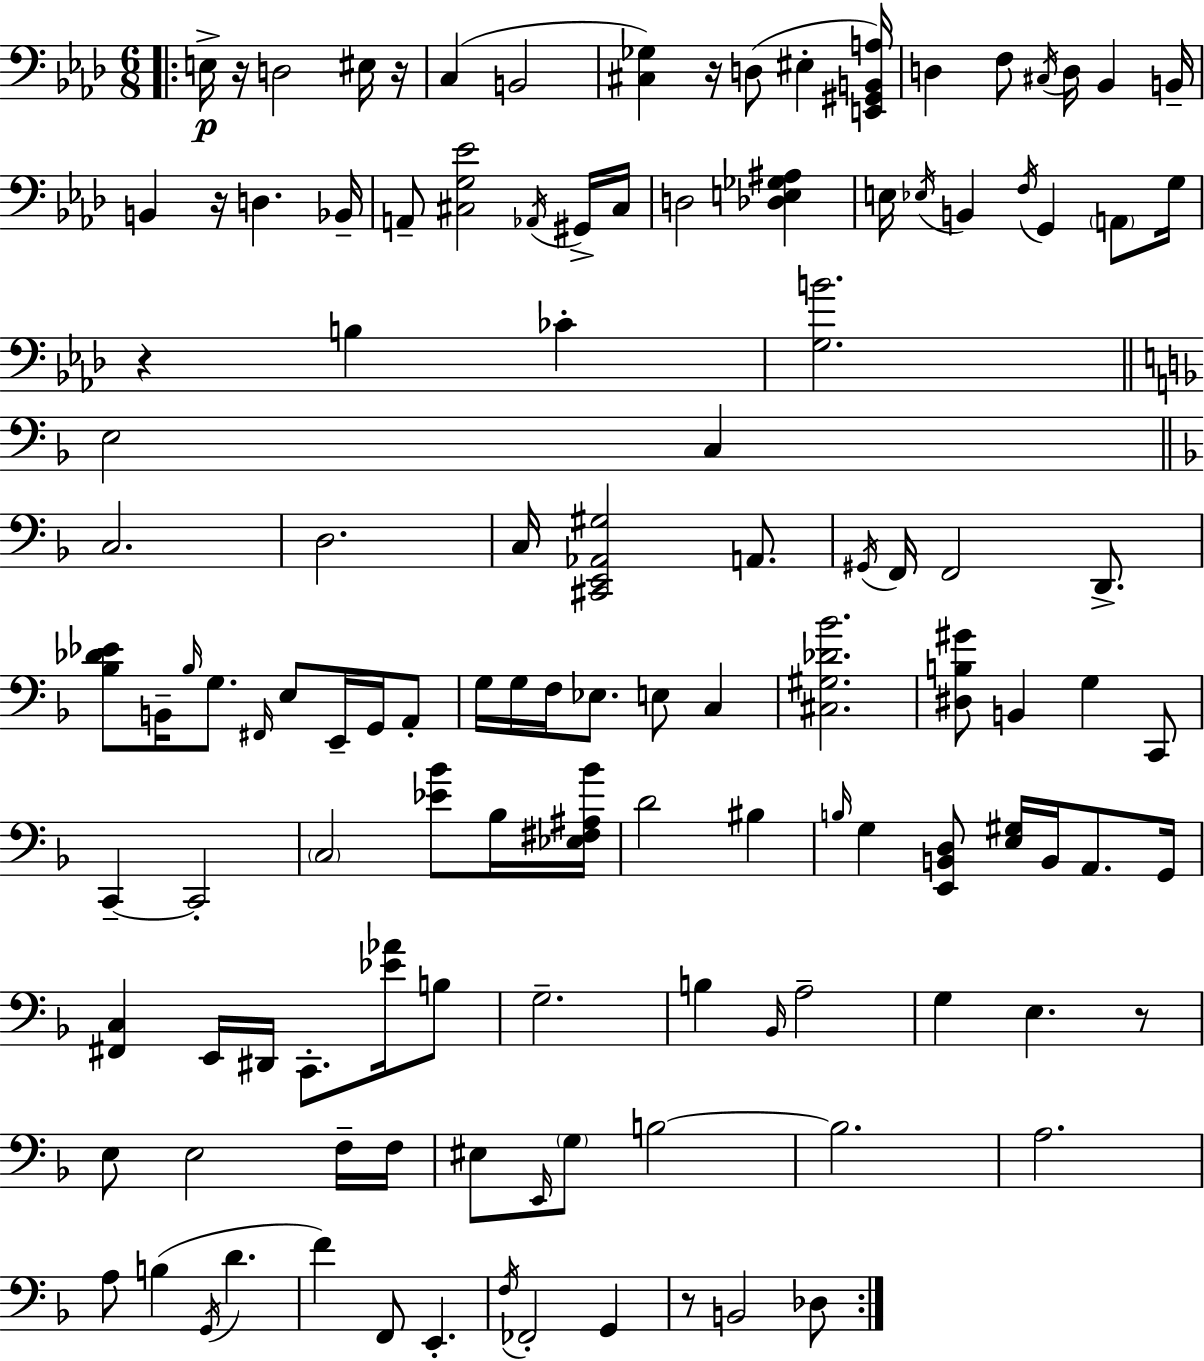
E3/s R/s D3/h E#3/s R/s C3/q B2/h [C#3,Gb3]/q R/s D3/e E#3/q [E2,G#2,B2,A3]/s D3/q F3/e {C#3/s} D3/s Bb2/q B2/s B2/q R/s D3/q. Bb2/s A2/e [C#3,G3,Eb4]/h {Ab2/s} G#2/s C#3/s D3/h [Db3,E3,Gb3,A#3]/q E3/s {Eb3/s} B2/q {F3/s} G2/q A2/e G3/s R/q B3/q Cb4/q [G3,B4]/h. E3/h C3/q C3/h. D3/h. C3/s [C#2,E2,Ab2,G#3]/h A2/e. {G#2/s} F2/s F2/h D2/e. [Bb3,Db4,Eb4]/e B2/s {Bb3/s} G3/e. {F#2/s} E3/e E2/s G2/s A2/e G3/s G3/s F3/s Eb3/e. E3/e C3/q [C#3,G#3,Db4,Bb4]/h. [D#3,B3,G#4]/e B2/q G3/q C2/e C2/q C2/h C3/h [Eb4,Bb4]/e Bb3/s [Eb3,F#3,A#3,Bb4]/s D4/h B#3/q {B3/s} G3/q [E2,B2,D3]/e [E3,G#3]/s B2/s A2/e. G2/s [F#2,C3]/q E2/s D#2/s C2/e. [Eb4,Ab4]/s B3/e G3/h. B3/q {Bb2/s} A3/h G3/q E3/q. R/e E3/e E3/h F3/s F3/s E#3/e {E2/s} G3/e B3/h B3/h. A3/h. A3/e B3/q {G2/s} D4/q. F4/q F2/e E2/q. {F3/s} Fb2/h G2/q R/e B2/h Db3/e